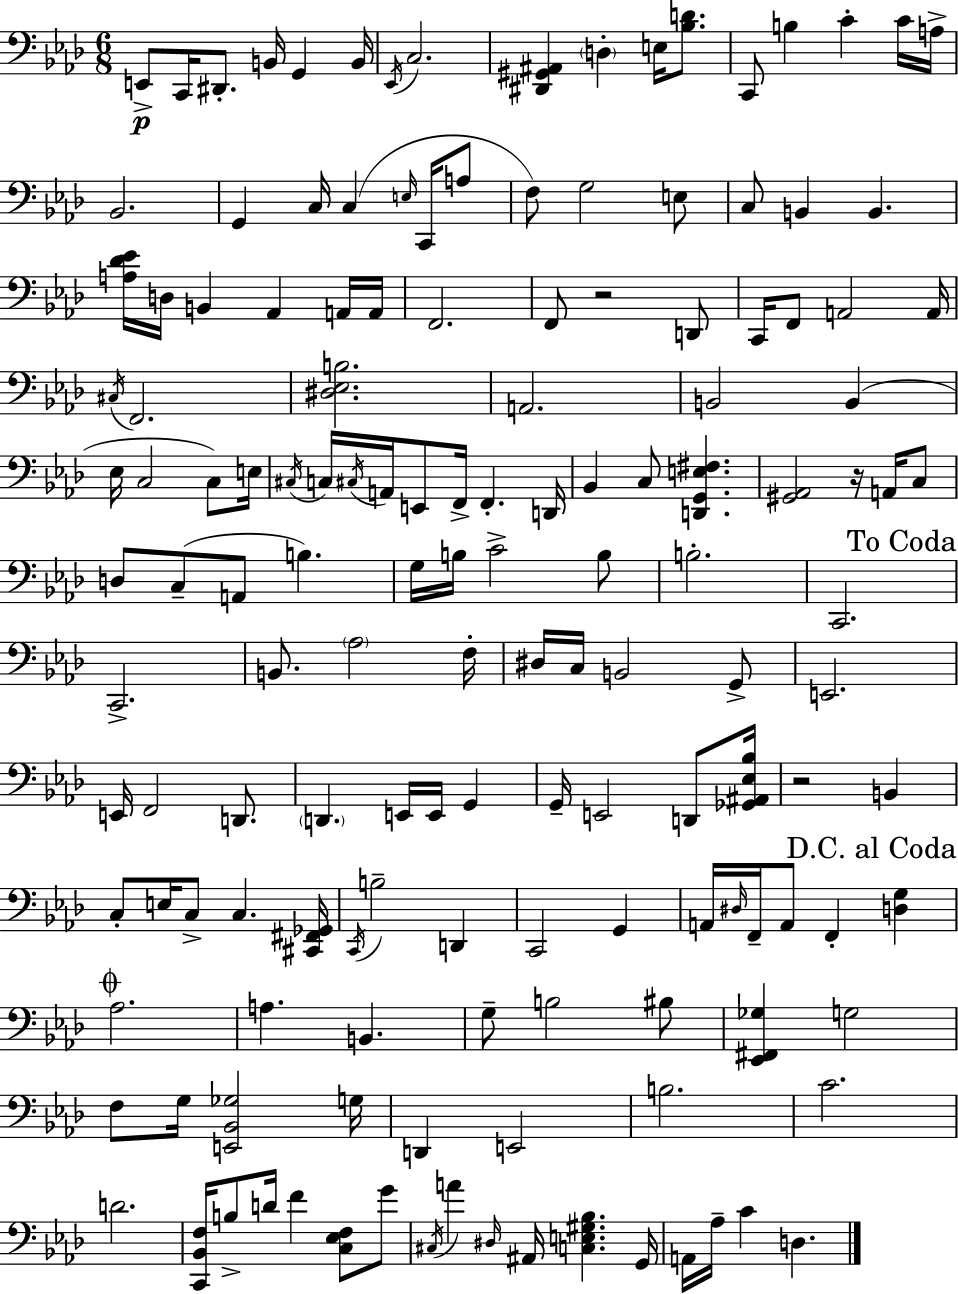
E2/e C2/s D#2/e. B2/s G2/q B2/s {Eb2/s} C3/h. [D#2,G#2,A#2]/q D3/q E3/s [Bb3,D4]/e. C2/e B3/q C4/q C4/s A3/s Bb2/h. G2/q C3/s C3/q {E3/s} C2/s A3/e F3/e G3/h E3/e C3/e B2/q B2/q. [A3,Db4,Eb4]/s D3/s B2/q Ab2/q A2/s A2/s F2/h. F2/e R/h D2/e C2/s F2/e A2/h A2/s {C#3/s} F2/h. [D#3,Eb3,B3]/h. A2/h. B2/h B2/q Eb3/s C3/h C3/e E3/s {C#3/s} C3/s {C#3/s} A2/s E2/e F2/s F2/q. D2/s Bb2/q C3/e [D2,G2,E3,F#3]/q. [G#2,Ab2]/h R/s A2/s C3/e D3/e C3/e A2/e B3/q. G3/s B3/s C4/h B3/e B3/h. C2/h. C2/h. B2/e. Ab3/h F3/s D#3/s C3/s B2/h G2/e E2/h. E2/s F2/h D2/e. D2/q. E2/s E2/s G2/q G2/s E2/h D2/e [Gb2,A#2,Eb3,Bb3]/s R/h B2/q C3/e E3/s C3/e C3/q. [C#2,F#2,Gb2]/s {C2/s} B3/h D2/q C2/h G2/q A2/s {D#3/s} F2/s A2/e F2/q [D3,G3]/q Ab3/h. A3/q. B2/q. G3/e B3/h B#3/e [Eb2,F#2,Gb3]/q G3/h F3/e G3/s [E2,Bb2,Gb3]/h G3/s D2/q E2/h B3/h. C4/h. D4/h. [C2,Bb2,F3]/s B3/e D4/s F4/q [C3,Eb3,F3]/e G4/e {C#3/s} A4/q {D#3/s} A#2/s [C3,E3,G#3,Bb3]/q. G2/s A2/s Ab3/s C4/q D3/q.